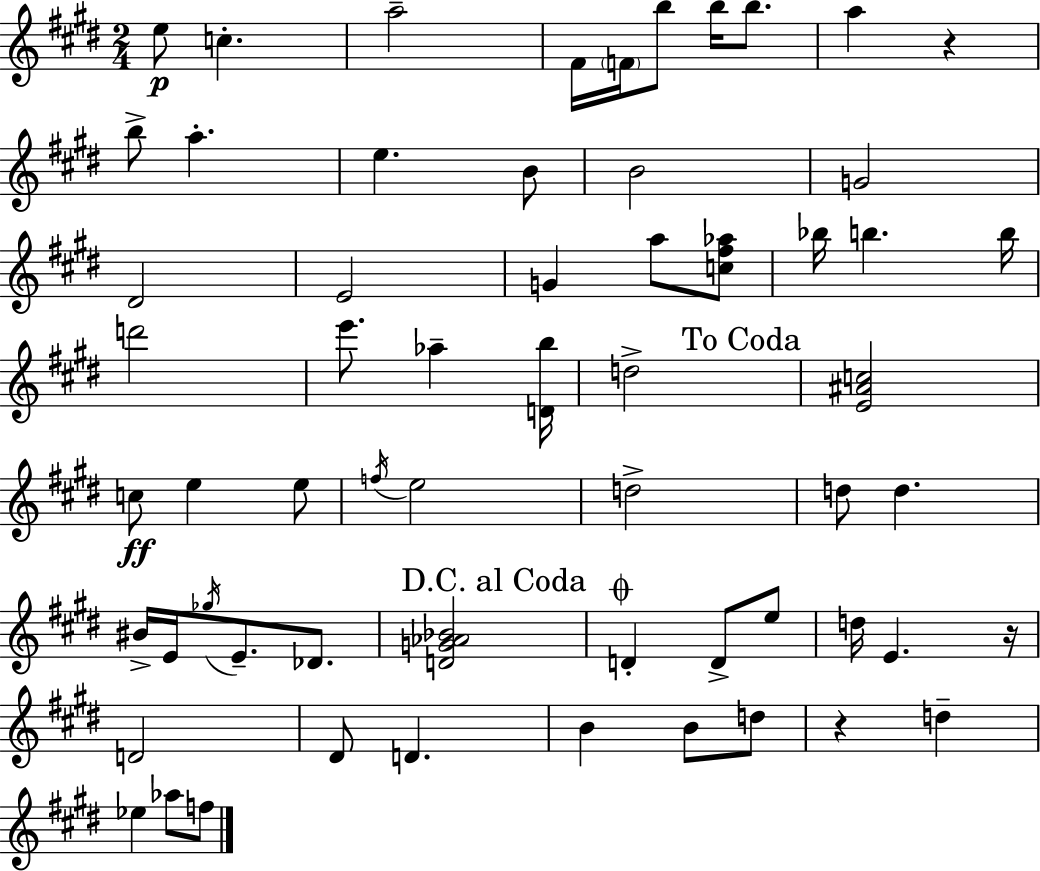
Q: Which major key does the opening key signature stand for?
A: E major